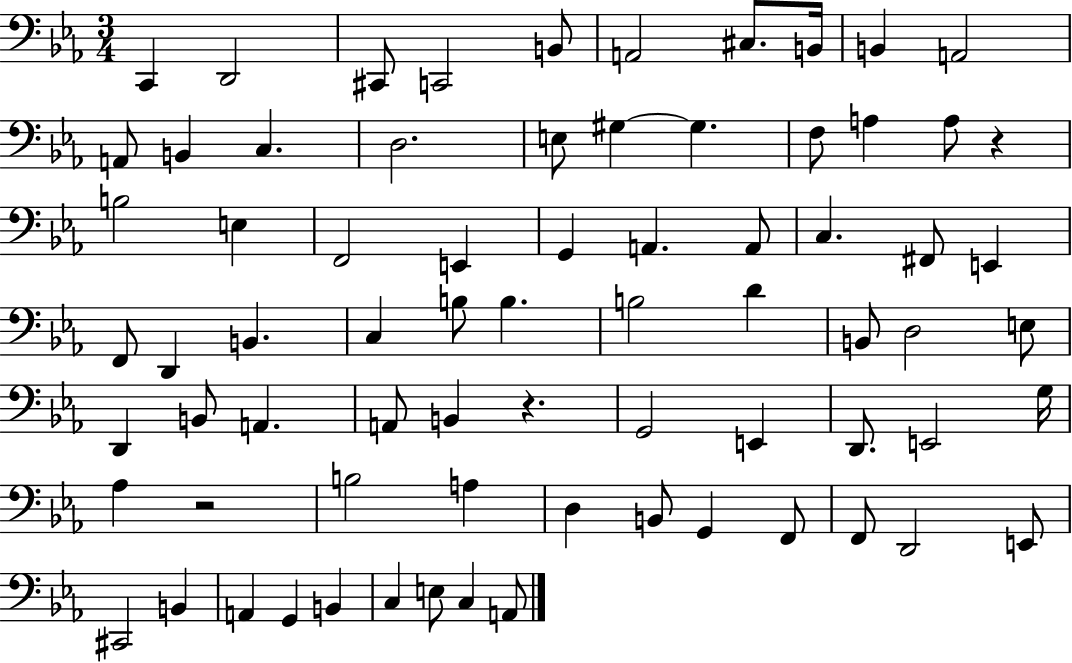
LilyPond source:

{
  \clef bass
  \numericTimeSignature
  \time 3/4
  \key ees \major
  c,4 d,2 | cis,8 c,2 b,8 | a,2 cis8. b,16 | b,4 a,2 | \break a,8 b,4 c4. | d2. | e8 gis4~ gis4. | f8 a4 a8 r4 | \break b2 e4 | f,2 e,4 | g,4 a,4. a,8 | c4. fis,8 e,4 | \break f,8 d,4 b,4. | c4 b8 b4. | b2 d'4 | b,8 d2 e8 | \break d,4 b,8 a,4. | a,8 b,4 r4. | g,2 e,4 | d,8. e,2 g16 | \break aes4 r2 | b2 a4 | d4 b,8 g,4 f,8 | f,8 d,2 e,8 | \break cis,2 b,4 | a,4 g,4 b,4 | c4 e8 c4 a,8 | \bar "|."
}